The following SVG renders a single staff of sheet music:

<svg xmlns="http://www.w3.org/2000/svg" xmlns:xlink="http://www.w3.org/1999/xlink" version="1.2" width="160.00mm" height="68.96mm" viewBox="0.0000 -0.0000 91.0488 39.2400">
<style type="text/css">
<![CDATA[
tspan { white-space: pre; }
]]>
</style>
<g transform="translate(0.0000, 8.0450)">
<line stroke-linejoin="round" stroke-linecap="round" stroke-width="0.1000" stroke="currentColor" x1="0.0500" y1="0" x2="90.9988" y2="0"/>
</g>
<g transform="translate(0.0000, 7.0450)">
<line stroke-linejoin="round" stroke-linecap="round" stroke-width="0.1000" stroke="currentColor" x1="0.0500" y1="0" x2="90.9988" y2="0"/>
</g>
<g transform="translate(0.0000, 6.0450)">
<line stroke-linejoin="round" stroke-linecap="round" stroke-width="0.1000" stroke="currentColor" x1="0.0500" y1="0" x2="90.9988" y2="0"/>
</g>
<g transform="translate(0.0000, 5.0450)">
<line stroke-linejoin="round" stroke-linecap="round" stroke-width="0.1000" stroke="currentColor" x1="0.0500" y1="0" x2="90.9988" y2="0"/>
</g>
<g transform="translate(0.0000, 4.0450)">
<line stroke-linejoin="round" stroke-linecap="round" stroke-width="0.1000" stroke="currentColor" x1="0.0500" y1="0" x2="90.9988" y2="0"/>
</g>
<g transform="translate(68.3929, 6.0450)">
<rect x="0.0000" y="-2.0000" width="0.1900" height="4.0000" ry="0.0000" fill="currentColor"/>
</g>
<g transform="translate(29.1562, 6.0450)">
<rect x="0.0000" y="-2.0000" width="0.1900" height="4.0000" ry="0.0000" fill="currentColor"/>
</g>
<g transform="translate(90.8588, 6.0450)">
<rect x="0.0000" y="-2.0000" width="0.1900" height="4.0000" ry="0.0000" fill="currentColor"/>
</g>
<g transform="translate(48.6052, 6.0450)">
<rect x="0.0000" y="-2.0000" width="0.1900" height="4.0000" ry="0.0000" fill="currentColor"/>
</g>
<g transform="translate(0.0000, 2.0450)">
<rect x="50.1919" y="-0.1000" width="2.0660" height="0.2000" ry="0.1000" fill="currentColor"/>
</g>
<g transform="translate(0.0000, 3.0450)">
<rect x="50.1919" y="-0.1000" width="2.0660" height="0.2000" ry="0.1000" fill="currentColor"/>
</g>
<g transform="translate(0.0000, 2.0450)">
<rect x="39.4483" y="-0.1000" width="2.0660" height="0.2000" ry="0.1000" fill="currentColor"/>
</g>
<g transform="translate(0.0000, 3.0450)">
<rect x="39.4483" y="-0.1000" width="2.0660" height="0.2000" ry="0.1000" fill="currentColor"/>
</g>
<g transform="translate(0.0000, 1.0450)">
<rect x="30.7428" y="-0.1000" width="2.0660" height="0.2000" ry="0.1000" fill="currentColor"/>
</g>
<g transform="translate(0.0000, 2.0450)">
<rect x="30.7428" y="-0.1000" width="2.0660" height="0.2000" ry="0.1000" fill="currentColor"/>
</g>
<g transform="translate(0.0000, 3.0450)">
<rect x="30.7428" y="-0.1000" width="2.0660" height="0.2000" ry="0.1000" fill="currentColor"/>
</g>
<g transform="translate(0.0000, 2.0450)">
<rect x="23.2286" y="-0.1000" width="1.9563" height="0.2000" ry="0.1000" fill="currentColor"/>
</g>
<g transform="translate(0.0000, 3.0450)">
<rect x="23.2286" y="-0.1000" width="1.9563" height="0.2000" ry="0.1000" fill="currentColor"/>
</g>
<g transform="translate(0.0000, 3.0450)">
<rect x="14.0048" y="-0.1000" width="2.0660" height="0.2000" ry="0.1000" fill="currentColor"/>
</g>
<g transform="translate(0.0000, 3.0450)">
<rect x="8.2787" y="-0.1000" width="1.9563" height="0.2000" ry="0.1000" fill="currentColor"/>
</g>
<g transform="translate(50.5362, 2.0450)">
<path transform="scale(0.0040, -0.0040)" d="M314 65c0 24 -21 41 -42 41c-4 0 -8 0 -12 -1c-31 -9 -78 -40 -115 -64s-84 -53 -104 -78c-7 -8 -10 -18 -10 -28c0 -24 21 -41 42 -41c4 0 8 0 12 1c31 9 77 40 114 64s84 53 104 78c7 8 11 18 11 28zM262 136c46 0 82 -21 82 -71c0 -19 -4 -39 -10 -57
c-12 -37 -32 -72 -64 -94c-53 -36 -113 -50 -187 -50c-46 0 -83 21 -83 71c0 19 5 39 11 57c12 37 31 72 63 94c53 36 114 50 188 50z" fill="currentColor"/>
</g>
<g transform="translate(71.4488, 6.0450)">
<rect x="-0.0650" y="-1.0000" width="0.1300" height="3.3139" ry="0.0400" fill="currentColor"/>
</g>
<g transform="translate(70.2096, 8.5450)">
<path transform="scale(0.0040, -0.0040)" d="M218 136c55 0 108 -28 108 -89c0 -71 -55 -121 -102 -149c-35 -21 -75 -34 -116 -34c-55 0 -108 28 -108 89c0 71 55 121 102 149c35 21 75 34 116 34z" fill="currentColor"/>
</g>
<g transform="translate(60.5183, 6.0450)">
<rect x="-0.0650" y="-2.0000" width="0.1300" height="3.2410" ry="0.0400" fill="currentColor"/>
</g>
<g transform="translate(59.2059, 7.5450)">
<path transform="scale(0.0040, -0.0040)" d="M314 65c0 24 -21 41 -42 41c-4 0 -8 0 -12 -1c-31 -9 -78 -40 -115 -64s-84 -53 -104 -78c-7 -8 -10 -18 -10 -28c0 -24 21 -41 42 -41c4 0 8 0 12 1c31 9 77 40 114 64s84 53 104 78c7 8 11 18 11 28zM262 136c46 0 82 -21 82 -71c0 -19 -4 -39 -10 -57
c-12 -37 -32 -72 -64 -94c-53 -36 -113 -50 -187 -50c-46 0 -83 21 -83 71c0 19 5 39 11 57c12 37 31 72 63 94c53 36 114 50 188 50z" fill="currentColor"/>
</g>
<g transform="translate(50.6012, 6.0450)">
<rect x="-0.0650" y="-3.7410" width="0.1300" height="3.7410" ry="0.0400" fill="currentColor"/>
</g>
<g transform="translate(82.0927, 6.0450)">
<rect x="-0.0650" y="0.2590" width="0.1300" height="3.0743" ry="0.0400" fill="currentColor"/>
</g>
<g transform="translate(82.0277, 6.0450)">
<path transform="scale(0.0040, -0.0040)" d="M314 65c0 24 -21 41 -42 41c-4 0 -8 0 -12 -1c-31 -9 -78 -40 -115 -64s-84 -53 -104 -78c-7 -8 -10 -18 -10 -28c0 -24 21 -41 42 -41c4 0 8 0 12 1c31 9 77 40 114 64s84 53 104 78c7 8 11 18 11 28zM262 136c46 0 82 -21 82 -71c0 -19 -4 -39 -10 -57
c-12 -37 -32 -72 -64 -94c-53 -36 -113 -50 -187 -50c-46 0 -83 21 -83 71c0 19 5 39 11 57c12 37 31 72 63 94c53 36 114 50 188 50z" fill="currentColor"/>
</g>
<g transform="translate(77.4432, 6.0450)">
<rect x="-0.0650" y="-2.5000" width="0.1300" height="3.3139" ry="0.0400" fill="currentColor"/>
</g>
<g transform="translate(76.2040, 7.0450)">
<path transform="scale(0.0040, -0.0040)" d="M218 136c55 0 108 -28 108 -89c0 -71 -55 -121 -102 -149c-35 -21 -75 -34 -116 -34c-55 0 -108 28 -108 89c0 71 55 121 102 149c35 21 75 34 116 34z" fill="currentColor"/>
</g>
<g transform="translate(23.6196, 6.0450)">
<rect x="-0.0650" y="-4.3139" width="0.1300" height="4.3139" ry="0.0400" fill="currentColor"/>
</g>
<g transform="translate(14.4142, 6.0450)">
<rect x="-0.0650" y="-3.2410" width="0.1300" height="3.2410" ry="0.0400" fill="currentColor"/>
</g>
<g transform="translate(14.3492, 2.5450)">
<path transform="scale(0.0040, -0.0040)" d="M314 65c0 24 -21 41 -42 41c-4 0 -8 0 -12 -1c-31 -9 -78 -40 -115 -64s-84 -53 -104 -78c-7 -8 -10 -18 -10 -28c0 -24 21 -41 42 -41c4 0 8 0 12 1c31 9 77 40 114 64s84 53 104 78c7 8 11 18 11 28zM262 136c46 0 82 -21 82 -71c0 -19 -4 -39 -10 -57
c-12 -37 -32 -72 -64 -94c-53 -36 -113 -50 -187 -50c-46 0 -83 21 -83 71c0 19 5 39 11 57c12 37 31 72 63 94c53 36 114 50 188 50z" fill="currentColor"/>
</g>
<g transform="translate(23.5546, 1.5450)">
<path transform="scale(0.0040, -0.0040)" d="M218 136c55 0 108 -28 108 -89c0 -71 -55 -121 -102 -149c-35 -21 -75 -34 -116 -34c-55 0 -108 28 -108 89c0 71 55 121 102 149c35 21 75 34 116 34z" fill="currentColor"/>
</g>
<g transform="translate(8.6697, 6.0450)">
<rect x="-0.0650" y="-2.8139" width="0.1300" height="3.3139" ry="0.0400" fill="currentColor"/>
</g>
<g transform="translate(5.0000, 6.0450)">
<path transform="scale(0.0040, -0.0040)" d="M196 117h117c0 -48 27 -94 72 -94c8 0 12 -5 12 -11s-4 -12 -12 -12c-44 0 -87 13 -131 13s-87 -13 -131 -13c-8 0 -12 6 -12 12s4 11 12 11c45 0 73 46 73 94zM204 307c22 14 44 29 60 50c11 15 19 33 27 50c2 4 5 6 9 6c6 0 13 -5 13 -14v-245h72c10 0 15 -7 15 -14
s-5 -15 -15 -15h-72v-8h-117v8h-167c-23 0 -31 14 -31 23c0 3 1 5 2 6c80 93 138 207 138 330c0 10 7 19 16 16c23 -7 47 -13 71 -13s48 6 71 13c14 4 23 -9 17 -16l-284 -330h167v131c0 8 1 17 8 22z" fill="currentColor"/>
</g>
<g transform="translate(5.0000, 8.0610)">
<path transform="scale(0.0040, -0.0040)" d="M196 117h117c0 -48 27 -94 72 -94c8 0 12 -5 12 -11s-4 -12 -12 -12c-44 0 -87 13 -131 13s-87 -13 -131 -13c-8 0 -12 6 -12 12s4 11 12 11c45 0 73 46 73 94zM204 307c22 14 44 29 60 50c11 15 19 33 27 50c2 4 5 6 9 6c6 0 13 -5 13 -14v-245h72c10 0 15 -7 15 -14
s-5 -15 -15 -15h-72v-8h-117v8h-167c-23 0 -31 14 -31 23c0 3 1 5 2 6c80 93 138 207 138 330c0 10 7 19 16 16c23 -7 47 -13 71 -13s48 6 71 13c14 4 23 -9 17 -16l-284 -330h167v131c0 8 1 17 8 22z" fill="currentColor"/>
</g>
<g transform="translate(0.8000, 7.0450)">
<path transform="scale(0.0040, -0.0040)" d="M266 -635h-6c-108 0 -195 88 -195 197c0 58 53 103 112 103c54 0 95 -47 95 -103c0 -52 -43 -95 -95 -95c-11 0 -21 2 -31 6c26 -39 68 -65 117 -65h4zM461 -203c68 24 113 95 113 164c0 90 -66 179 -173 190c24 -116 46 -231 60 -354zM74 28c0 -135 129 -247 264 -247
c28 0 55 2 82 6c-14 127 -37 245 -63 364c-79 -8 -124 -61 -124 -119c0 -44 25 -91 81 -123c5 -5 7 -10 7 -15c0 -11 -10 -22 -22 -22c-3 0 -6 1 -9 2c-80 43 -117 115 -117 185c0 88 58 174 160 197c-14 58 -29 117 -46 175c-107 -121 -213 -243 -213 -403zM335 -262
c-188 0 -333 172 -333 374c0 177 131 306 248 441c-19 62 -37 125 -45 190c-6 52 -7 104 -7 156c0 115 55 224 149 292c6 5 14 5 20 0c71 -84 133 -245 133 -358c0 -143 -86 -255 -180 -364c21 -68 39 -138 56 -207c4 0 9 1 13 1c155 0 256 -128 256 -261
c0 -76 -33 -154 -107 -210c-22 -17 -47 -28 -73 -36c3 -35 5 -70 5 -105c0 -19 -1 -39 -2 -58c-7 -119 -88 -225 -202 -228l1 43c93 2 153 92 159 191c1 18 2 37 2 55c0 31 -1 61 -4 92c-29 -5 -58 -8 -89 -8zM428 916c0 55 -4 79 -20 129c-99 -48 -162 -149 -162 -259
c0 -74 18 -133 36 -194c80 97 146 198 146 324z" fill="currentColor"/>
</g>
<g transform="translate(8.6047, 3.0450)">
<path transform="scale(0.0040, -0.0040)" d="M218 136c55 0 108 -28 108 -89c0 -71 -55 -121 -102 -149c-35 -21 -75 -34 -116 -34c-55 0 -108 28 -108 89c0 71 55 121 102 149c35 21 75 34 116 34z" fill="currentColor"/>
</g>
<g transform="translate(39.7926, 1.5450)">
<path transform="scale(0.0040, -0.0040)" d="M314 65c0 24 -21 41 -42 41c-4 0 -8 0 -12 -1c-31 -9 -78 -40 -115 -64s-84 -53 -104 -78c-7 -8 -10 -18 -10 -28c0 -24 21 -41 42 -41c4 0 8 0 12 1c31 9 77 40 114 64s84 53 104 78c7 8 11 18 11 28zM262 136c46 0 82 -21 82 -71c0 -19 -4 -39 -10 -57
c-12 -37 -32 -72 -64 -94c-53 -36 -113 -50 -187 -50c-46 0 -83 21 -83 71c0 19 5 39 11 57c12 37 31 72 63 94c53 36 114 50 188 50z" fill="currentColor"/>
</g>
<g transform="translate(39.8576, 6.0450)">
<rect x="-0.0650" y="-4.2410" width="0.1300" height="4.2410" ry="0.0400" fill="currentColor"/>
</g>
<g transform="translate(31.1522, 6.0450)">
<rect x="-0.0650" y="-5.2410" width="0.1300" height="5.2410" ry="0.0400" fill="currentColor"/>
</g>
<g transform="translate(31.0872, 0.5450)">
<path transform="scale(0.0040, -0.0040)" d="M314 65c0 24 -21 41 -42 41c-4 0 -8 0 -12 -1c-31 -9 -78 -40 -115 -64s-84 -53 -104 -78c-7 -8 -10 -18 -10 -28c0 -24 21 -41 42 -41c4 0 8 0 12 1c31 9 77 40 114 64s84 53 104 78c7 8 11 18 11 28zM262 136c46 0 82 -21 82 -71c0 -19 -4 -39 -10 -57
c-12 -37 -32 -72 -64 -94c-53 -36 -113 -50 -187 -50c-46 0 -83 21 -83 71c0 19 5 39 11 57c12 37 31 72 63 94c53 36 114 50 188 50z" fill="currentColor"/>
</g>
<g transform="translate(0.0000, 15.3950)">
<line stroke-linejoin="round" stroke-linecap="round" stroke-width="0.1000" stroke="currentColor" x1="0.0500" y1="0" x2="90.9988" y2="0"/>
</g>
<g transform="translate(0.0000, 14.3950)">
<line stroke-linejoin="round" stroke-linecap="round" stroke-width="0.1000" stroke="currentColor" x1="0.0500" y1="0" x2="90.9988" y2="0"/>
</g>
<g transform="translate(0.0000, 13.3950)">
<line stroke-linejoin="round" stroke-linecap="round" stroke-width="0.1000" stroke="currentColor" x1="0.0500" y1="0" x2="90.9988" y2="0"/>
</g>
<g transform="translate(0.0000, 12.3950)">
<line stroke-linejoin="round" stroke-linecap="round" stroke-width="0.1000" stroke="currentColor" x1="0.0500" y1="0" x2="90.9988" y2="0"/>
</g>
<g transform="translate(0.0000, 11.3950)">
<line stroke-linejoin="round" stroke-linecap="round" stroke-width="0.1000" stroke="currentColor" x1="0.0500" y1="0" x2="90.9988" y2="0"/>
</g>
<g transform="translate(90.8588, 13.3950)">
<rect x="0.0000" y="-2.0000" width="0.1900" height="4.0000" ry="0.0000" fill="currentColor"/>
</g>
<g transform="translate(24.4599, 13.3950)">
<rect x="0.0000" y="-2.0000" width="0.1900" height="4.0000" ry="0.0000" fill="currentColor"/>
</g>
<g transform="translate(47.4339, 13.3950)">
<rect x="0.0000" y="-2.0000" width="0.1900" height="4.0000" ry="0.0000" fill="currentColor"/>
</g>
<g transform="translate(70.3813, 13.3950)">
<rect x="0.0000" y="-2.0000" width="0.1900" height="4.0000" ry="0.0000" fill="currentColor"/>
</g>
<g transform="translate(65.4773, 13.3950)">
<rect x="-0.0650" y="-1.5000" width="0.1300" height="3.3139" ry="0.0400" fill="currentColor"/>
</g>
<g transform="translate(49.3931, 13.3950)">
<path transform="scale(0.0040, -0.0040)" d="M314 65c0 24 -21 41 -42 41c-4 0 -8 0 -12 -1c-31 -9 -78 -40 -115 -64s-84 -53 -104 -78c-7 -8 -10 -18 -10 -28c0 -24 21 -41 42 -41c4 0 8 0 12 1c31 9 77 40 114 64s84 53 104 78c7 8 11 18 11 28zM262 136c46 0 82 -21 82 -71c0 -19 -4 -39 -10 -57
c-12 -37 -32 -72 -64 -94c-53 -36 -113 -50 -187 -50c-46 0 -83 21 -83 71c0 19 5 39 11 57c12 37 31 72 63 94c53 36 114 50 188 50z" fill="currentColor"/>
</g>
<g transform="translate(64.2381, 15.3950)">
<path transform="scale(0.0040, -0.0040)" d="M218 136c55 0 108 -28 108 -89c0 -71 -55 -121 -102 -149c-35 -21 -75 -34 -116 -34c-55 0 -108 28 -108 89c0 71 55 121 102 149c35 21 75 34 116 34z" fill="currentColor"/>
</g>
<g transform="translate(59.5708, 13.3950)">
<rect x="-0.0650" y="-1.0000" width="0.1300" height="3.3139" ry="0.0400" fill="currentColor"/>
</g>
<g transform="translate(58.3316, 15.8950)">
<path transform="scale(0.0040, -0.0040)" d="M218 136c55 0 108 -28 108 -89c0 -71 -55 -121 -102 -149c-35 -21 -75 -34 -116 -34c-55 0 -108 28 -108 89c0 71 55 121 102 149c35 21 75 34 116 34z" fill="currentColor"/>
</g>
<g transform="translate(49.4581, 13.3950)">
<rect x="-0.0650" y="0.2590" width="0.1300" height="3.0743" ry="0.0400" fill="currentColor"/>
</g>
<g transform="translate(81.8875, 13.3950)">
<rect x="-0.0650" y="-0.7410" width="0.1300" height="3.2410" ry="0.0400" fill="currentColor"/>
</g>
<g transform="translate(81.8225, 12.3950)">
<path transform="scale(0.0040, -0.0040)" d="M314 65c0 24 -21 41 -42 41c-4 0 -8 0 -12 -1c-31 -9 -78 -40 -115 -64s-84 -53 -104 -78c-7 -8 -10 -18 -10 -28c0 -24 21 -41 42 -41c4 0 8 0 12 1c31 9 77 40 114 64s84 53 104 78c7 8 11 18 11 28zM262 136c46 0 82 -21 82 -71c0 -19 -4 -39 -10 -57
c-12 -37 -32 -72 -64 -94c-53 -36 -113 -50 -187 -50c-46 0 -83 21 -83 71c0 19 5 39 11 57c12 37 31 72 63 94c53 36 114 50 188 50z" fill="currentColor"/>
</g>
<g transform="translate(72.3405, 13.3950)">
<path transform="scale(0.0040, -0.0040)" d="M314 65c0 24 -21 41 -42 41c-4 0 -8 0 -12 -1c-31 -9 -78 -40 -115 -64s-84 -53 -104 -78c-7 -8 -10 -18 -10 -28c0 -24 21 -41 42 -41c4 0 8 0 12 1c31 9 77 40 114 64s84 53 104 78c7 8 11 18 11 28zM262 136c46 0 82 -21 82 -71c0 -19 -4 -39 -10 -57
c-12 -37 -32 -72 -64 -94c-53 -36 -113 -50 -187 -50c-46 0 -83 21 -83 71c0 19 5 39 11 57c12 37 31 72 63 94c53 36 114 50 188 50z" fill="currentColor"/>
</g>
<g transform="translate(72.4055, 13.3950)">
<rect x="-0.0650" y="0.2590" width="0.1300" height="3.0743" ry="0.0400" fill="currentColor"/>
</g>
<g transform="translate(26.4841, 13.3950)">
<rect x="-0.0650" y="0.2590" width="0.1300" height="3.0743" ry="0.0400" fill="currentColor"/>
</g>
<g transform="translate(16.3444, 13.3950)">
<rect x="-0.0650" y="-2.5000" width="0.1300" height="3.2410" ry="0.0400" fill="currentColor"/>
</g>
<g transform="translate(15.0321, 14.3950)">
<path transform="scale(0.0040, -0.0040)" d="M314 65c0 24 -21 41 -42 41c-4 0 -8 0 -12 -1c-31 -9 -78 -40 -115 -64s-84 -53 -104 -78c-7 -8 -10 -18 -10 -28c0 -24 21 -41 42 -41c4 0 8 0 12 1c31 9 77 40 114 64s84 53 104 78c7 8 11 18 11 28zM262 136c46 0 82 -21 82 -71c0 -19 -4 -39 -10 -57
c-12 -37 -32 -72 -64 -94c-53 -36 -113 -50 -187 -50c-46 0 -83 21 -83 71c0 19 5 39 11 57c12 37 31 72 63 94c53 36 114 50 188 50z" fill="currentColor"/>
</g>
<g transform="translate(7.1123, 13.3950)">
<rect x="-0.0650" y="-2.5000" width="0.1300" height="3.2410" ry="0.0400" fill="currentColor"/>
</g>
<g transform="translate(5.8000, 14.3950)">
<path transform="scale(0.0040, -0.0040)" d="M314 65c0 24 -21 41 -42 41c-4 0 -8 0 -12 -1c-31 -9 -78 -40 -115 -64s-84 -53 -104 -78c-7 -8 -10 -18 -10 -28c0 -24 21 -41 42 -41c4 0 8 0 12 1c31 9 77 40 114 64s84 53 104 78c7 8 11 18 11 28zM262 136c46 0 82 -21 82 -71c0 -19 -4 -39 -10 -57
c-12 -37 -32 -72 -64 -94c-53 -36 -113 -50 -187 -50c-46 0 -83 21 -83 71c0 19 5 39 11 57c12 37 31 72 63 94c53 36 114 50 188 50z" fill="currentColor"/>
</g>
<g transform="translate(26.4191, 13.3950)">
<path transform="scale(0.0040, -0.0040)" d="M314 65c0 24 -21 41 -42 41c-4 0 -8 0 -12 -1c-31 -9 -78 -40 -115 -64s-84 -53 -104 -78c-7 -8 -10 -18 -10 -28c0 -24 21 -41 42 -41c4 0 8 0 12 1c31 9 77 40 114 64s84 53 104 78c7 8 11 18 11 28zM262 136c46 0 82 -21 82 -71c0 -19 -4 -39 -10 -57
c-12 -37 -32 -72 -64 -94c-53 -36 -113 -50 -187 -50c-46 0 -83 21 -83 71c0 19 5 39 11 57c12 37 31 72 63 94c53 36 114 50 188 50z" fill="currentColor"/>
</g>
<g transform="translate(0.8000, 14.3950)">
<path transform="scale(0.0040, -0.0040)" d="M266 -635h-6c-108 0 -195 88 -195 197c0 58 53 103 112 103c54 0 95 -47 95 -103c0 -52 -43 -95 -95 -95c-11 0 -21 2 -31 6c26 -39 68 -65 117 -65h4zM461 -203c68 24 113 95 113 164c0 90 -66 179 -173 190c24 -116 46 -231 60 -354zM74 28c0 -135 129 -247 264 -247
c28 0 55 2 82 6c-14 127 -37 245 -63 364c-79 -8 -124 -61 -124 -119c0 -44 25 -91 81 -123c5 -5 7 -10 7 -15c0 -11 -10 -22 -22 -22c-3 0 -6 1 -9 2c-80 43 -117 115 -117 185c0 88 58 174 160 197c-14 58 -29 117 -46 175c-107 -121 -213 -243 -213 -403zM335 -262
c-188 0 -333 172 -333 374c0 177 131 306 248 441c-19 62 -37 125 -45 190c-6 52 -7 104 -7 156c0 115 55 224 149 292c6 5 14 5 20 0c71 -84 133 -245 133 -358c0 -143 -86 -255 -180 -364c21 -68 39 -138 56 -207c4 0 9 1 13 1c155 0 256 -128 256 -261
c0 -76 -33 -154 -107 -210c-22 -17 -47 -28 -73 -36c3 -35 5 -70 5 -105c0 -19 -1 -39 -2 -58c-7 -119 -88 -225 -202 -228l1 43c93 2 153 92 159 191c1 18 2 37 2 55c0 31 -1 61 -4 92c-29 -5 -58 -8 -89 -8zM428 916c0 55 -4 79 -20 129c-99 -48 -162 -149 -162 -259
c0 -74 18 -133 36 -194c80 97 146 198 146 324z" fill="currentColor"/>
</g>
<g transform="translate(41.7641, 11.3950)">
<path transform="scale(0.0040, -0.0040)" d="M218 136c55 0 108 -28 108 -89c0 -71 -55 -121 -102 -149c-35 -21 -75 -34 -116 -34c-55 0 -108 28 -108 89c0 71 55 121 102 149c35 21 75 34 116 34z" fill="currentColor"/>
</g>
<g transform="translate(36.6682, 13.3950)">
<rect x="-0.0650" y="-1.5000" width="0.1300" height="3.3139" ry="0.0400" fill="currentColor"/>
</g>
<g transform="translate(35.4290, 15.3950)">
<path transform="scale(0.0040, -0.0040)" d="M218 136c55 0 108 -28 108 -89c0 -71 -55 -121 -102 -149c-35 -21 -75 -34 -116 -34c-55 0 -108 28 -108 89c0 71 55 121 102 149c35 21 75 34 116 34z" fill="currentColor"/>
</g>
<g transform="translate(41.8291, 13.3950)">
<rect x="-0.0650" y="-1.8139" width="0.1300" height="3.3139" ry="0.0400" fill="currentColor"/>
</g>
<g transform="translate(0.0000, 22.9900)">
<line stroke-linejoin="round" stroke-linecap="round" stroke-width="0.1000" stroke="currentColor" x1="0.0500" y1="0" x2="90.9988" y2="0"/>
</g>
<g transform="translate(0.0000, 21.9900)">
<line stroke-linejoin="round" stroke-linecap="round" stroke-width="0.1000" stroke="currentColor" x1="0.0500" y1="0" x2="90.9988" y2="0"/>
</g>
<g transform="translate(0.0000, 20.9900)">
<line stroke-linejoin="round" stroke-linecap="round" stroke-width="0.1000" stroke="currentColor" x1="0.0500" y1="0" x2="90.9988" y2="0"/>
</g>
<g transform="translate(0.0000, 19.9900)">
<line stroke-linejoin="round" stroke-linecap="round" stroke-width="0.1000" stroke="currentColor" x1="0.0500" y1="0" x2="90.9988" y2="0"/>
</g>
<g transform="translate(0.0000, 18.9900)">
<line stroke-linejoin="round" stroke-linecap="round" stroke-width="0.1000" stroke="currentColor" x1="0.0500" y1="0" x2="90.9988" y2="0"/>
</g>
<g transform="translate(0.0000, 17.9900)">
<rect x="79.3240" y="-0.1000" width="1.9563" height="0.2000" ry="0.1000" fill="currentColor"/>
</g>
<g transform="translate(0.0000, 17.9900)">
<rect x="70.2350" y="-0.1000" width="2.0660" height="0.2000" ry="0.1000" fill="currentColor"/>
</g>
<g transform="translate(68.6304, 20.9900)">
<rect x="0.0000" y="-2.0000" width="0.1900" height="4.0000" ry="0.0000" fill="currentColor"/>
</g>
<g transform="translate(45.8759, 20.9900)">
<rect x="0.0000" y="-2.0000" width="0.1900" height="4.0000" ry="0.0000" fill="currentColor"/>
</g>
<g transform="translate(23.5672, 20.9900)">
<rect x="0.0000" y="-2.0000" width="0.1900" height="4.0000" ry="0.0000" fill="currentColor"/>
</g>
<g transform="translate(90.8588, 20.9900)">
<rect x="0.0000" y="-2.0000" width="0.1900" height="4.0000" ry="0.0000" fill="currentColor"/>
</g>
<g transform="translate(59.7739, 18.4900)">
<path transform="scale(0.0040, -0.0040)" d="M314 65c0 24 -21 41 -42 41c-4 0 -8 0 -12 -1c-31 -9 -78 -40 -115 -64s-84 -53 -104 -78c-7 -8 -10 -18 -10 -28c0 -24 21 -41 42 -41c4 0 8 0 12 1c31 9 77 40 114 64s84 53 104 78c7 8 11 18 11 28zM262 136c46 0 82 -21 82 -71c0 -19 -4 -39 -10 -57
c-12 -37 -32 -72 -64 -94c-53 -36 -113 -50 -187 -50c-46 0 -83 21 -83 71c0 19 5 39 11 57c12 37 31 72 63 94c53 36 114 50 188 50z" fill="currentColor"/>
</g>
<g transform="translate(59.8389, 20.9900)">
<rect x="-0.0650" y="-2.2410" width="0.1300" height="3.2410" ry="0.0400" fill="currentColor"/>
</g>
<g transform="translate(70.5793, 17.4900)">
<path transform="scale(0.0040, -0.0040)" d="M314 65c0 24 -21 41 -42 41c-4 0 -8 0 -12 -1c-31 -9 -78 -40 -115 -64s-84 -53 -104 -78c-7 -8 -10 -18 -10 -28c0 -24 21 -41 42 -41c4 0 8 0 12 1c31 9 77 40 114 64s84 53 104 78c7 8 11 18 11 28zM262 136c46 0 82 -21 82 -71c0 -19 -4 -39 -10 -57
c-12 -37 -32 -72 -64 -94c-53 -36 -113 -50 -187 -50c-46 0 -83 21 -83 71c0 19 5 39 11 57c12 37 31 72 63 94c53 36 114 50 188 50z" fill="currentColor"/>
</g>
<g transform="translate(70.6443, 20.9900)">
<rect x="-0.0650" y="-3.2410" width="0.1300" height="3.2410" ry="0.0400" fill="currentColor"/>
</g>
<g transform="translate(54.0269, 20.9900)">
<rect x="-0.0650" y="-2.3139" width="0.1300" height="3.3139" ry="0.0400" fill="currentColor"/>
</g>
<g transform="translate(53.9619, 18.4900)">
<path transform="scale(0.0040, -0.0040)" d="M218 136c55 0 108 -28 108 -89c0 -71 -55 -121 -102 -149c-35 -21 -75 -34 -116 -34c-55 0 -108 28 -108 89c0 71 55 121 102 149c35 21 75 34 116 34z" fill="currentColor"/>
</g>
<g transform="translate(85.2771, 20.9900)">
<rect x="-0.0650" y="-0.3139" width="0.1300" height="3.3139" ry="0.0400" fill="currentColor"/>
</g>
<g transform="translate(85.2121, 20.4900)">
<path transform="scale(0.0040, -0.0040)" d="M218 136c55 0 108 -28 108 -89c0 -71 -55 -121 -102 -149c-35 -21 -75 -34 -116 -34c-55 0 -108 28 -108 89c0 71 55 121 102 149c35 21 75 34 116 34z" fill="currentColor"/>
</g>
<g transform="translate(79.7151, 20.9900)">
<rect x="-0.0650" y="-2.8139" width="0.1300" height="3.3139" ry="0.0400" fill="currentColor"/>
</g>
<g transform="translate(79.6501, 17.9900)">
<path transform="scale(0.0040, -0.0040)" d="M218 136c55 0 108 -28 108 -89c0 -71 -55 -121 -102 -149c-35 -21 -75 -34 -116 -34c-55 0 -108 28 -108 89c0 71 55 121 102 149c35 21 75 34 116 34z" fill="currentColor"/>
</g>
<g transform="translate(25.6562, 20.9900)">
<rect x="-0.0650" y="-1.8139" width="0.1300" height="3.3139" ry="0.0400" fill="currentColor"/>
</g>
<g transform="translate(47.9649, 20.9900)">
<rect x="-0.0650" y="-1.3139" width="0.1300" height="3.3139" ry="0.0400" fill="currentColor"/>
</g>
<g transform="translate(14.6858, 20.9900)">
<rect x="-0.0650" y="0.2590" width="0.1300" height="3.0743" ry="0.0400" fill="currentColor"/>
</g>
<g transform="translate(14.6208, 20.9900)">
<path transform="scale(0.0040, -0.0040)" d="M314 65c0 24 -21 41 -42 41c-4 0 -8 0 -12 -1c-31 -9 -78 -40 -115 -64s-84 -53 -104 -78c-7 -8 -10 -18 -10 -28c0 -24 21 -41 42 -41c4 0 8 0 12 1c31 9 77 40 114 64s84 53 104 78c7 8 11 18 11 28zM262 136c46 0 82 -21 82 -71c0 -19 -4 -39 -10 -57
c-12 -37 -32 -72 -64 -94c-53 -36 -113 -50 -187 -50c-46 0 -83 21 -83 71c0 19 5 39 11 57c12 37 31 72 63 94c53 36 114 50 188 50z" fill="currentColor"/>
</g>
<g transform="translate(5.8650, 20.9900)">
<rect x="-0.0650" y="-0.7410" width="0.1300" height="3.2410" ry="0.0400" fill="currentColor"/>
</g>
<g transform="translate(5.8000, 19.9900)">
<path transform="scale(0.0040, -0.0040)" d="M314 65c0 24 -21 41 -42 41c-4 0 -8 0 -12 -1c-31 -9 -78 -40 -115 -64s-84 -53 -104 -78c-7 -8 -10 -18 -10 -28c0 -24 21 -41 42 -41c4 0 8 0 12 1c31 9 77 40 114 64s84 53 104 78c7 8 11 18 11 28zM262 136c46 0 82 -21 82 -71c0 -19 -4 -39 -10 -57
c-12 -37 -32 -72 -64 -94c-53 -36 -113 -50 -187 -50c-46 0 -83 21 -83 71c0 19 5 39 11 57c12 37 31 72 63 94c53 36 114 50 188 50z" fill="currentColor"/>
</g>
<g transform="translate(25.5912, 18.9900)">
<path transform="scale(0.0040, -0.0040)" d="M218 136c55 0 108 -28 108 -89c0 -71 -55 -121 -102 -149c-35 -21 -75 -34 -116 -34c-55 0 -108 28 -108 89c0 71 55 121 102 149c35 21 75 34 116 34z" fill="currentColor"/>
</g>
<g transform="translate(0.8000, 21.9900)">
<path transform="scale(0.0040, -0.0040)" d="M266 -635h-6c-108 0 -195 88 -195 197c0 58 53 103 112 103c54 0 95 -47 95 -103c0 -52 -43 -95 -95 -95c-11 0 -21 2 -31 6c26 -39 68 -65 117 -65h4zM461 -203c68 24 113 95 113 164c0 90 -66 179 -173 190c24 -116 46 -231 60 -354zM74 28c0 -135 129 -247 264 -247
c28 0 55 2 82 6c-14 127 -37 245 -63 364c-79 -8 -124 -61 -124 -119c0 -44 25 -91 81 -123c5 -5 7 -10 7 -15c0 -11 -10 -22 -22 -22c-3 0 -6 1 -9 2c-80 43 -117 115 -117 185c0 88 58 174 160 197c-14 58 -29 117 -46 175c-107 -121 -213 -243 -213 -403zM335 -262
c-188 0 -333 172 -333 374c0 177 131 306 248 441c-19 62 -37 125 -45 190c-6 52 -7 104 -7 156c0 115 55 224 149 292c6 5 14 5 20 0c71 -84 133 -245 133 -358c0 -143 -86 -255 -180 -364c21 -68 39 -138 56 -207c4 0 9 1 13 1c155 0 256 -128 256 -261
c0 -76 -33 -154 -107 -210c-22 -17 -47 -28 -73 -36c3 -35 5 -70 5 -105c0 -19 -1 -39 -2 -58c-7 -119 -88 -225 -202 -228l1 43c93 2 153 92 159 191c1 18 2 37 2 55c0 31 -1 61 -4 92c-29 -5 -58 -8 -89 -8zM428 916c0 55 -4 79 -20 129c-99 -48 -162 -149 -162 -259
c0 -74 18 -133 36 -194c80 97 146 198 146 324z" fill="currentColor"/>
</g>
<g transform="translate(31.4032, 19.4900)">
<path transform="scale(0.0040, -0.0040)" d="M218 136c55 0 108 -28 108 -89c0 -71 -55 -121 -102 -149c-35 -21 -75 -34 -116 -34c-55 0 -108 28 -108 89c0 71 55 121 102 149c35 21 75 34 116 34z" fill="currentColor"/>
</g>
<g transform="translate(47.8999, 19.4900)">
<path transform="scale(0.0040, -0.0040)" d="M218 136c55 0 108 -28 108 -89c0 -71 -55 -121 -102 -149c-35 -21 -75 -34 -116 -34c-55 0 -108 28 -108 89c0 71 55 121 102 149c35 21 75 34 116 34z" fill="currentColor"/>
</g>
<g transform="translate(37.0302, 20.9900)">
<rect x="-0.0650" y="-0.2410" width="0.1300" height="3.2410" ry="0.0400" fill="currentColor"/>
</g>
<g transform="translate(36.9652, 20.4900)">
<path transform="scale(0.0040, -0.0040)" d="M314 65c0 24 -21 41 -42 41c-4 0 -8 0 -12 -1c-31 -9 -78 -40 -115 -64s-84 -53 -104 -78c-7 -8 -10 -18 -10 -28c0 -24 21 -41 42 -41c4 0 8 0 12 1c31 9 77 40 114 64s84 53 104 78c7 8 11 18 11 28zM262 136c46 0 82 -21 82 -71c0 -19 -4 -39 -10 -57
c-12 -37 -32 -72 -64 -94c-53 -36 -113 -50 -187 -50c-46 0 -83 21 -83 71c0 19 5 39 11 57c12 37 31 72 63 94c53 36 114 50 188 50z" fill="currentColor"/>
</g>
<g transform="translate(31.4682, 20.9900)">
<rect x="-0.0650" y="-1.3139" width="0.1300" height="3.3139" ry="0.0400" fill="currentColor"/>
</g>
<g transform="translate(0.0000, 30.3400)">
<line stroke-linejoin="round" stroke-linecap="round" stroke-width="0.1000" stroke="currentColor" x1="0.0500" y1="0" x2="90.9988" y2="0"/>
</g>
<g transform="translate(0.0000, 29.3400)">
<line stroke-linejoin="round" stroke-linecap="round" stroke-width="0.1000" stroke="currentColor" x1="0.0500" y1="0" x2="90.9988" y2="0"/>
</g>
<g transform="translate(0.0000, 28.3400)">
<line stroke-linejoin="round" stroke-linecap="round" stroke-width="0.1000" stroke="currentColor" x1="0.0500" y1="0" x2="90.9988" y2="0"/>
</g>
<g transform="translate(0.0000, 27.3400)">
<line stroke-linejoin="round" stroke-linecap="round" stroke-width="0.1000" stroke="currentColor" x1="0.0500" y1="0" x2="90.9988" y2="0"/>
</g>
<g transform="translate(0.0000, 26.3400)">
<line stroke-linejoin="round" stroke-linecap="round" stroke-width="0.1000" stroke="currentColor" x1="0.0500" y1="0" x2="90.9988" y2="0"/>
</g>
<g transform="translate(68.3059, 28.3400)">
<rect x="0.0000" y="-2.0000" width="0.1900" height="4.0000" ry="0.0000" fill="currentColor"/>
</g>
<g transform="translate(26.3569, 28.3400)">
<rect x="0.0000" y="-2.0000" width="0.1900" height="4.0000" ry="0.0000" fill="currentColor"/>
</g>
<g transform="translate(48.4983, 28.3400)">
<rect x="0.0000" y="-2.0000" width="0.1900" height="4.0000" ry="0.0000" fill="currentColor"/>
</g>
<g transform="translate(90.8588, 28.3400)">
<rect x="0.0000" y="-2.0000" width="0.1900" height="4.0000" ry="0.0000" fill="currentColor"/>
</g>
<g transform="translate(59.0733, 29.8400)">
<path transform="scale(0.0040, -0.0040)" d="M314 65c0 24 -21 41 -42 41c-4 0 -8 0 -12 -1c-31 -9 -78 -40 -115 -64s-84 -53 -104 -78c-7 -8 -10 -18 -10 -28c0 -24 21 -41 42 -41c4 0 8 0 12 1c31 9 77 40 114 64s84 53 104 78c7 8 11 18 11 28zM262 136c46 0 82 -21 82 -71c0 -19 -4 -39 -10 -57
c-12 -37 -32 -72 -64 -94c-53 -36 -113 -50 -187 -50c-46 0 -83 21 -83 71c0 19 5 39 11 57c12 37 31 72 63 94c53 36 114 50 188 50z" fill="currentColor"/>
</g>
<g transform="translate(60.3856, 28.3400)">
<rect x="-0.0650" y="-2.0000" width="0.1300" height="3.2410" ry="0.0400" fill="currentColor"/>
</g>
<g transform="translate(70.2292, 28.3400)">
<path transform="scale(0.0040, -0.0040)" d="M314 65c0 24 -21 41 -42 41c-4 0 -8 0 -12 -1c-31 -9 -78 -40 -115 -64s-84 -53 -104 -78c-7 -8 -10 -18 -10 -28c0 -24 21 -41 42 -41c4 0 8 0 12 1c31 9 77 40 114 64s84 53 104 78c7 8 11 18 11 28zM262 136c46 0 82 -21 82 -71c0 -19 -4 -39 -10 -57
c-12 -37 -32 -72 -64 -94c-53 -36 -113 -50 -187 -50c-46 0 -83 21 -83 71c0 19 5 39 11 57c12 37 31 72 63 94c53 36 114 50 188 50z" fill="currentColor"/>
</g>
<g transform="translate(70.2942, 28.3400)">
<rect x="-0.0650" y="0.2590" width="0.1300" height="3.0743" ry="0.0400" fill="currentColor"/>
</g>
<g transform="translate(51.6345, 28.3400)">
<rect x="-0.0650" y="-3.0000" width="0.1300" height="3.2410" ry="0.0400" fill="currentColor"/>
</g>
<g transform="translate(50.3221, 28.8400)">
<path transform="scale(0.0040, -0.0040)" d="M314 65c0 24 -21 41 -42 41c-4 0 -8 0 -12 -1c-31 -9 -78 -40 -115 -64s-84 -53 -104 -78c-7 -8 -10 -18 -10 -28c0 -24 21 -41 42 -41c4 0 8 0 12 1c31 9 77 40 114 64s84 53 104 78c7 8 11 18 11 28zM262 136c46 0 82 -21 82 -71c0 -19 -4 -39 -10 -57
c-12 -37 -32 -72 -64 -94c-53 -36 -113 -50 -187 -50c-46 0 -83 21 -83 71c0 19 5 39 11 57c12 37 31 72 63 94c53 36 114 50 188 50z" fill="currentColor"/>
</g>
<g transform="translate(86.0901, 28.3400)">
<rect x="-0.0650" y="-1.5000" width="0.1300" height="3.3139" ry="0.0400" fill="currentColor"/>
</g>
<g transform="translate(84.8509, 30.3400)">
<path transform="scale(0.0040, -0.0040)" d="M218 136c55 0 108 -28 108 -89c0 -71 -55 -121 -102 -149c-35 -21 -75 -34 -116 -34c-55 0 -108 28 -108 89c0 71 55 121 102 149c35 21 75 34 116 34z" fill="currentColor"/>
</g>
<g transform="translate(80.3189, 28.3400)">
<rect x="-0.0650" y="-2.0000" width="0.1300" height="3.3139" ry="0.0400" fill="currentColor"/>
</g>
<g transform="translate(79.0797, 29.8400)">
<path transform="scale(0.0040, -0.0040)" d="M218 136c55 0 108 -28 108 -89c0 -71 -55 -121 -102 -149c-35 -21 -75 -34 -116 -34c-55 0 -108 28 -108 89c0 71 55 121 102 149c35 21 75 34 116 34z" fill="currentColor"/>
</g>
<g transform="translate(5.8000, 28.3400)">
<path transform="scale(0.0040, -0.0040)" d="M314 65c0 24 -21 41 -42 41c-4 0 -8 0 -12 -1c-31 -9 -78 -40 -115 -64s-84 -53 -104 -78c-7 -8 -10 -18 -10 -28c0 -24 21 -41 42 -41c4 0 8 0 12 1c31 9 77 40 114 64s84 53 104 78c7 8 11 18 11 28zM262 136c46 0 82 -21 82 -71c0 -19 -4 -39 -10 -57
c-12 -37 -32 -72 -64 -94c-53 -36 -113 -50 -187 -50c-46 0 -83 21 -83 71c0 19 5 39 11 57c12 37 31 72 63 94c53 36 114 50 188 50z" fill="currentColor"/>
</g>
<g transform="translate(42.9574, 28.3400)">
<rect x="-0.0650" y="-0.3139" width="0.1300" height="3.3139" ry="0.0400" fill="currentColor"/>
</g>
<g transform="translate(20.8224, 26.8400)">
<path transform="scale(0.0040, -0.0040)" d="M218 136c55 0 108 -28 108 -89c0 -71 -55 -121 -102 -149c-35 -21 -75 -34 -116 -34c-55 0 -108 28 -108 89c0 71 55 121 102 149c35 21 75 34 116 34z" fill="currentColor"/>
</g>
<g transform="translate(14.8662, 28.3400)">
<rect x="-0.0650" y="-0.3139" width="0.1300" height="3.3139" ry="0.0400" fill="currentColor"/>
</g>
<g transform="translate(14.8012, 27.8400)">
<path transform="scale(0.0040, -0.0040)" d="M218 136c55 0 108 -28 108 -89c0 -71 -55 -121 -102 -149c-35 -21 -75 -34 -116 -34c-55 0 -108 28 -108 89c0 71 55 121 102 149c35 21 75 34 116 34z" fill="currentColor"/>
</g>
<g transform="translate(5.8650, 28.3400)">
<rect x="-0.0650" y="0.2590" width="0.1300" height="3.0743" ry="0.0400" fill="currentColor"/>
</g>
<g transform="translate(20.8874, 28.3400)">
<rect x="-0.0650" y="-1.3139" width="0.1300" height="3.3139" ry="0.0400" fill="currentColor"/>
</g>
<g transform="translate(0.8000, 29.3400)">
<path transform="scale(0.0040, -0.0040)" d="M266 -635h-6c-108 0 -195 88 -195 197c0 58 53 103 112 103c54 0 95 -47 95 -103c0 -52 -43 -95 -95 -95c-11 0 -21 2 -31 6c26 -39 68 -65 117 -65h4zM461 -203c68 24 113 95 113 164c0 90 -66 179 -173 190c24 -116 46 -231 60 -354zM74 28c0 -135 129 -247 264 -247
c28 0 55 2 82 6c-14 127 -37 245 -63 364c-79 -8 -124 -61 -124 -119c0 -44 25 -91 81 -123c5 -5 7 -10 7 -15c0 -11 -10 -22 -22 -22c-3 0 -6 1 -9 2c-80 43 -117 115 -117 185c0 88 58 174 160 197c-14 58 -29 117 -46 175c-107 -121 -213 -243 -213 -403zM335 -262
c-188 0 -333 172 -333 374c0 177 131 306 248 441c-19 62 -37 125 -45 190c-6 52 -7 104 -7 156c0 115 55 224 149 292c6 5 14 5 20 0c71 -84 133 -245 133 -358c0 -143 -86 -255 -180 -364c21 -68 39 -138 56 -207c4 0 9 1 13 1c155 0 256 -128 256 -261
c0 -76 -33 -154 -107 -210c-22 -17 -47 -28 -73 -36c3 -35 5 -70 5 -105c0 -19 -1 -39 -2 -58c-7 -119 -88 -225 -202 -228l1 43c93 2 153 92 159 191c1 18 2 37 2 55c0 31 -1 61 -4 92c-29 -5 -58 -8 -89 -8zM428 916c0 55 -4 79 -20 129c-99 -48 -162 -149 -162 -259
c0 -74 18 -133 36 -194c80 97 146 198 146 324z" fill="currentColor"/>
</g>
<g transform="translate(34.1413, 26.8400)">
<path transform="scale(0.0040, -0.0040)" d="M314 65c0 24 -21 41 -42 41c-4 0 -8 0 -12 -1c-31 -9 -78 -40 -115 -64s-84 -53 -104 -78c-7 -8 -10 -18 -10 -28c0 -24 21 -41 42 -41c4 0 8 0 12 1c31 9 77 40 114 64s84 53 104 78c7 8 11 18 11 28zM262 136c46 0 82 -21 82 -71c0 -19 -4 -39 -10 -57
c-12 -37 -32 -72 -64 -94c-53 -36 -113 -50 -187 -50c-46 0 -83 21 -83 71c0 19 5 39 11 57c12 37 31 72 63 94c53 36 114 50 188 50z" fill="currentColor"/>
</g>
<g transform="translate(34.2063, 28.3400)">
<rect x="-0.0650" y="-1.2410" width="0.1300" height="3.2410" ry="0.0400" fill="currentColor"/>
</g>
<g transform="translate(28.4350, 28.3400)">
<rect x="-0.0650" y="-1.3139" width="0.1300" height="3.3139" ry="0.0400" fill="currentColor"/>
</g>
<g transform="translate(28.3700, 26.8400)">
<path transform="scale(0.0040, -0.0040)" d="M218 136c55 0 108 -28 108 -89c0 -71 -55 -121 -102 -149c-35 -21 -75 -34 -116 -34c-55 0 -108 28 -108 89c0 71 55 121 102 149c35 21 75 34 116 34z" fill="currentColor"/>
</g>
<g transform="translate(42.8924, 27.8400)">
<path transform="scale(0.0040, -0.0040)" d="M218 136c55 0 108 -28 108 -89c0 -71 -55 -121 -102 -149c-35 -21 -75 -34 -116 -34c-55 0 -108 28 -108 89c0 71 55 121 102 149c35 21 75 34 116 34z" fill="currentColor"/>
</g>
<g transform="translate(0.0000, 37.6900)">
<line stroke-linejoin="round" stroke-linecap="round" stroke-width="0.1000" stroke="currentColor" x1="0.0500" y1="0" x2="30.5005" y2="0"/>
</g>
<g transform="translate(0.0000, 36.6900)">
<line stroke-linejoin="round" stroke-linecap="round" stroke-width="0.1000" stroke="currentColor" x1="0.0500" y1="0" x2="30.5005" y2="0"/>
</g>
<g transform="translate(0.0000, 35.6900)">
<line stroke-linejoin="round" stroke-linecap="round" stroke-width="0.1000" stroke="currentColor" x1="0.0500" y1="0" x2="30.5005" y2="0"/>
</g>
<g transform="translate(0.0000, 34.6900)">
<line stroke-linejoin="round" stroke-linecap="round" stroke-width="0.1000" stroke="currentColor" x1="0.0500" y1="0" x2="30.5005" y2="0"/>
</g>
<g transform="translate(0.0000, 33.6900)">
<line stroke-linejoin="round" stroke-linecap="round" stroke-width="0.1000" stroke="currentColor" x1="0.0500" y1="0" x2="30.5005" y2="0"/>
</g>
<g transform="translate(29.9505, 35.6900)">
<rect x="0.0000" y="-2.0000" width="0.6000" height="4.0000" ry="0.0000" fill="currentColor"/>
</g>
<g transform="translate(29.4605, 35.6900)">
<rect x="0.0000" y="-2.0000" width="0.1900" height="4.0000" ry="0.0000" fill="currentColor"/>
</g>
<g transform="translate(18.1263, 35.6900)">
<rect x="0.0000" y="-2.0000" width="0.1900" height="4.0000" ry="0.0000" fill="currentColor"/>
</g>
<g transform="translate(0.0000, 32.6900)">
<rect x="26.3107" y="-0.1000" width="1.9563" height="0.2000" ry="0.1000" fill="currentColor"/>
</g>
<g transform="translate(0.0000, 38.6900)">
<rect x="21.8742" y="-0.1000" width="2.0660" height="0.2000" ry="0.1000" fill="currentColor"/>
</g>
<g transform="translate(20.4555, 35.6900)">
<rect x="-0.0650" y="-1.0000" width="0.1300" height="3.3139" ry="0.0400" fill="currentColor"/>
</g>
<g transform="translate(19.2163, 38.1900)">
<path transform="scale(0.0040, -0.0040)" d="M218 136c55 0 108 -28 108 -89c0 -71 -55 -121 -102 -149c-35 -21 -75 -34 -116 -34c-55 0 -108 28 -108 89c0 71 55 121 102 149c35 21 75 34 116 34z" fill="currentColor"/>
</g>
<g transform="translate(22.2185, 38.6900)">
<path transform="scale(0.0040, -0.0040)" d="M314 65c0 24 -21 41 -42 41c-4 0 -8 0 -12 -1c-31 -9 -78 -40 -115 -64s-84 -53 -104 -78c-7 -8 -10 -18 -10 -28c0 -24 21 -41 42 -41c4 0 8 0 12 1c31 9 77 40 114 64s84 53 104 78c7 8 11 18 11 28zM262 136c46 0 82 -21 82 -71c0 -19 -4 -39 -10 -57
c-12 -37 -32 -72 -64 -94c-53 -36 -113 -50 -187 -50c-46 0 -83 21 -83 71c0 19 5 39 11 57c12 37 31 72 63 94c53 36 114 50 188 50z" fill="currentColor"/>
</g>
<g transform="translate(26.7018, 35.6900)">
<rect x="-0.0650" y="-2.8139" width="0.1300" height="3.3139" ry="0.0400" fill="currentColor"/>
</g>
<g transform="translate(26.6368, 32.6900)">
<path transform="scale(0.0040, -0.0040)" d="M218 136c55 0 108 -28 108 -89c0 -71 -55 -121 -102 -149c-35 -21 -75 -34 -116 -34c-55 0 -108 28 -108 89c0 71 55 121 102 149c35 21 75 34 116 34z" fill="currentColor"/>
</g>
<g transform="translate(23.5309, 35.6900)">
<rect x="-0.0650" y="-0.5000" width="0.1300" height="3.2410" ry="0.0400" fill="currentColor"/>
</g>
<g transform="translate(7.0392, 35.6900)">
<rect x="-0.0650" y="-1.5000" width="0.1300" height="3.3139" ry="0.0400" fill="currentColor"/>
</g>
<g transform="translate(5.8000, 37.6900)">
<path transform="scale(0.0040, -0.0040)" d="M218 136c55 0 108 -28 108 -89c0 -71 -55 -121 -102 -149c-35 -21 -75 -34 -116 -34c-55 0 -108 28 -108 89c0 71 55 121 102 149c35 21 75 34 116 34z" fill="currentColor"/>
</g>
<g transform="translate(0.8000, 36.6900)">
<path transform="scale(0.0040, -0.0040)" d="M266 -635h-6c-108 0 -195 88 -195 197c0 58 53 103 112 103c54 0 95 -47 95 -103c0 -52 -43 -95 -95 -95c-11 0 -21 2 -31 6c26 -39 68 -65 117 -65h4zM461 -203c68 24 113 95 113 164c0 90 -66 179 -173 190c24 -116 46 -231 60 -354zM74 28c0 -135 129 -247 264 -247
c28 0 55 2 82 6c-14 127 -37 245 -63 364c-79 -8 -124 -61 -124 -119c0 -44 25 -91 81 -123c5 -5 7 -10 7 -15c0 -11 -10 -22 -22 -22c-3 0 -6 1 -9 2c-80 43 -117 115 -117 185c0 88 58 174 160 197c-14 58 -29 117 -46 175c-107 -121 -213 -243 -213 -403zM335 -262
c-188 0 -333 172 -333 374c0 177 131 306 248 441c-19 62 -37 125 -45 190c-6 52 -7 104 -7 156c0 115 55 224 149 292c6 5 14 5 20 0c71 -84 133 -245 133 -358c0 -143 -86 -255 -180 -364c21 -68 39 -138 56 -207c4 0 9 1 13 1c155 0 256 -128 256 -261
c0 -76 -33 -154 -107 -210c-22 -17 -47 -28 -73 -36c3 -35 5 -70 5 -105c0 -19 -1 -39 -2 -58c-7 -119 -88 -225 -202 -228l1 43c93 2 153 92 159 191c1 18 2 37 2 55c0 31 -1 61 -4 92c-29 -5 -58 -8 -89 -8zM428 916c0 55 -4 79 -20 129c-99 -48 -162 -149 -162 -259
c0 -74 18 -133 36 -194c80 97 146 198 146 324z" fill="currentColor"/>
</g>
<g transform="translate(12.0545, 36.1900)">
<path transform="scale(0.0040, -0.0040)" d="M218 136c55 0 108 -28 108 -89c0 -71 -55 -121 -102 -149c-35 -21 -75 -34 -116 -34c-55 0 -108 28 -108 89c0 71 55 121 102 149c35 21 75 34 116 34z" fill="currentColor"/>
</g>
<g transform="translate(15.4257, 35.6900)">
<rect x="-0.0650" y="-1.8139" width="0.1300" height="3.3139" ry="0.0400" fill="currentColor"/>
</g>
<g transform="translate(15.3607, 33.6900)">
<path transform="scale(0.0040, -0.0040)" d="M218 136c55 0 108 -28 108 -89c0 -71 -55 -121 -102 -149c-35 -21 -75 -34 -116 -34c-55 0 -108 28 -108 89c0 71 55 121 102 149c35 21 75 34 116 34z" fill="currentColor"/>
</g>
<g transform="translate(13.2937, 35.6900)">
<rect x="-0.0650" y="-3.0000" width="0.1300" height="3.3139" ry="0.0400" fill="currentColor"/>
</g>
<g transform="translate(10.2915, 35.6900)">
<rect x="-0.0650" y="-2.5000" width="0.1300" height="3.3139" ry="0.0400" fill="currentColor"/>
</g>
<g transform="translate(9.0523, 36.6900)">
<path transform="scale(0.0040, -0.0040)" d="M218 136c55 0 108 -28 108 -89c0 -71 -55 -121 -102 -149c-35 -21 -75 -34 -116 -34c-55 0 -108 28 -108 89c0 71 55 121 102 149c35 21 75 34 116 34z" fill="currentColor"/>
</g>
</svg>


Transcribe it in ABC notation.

X:1
T:
M:4/4
L:1/8
K:C
a2 b4 d'2 | f'4 d'4 | c'4 F4 | D2 G2 B4 |
G4 G4 | B4 E2 f2 | B4 D2 E2 | B4 d4 |
d4 B4 | f2 e2 c4 | e2 g2 g4 | b4 a2 c2 |
B4 c2 e2 | e2 e4 c2 | A4 F4 | B4 F2 E2 |
E2 G2 A2 f2 | D2 C4 a2 |]